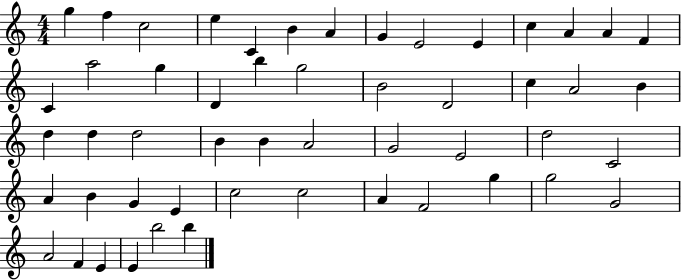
{
  \clef treble
  \numericTimeSignature
  \time 4/4
  \key c \major
  g''4 f''4 c''2 | e''4 c'4 b'4 a'4 | g'4 e'2 e'4 | c''4 a'4 a'4 f'4 | \break c'4 a''2 g''4 | d'4 b''4 g''2 | b'2 d'2 | c''4 a'2 b'4 | \break d''4 d''4 d''2 | b'4 b'4 a'2 | g'2 e'2 | d''2 c'2 | \break a'4 b'4 g'4 e'4 | c''2 c''2 | a'4 f'2 g''4 | g''2 g'2 | \break a'2 f'4 e'4 | e'4 b''2 b''4 | \bar "|."
}